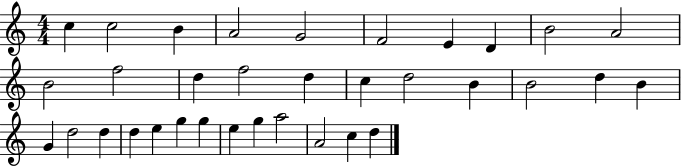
{
  \clef treble
  \numericTimeSignature
  \time 4/4
  \key c \major
  c''4 c''2 b'4 | a'2 g'2 | f'2 e'4 d'4 | b'2 a'2 | \break b'2 f''2 | d''4 f''2 d''4 | c''4 d''2 b'4 | b'2 d''4 b'4 | \break g'4 d''2 d''4 | d''4 e''4 g''4 g''4 | e''4 g''4 a''2 | a'2 c''4 d''4 | \break \bar "|."
}